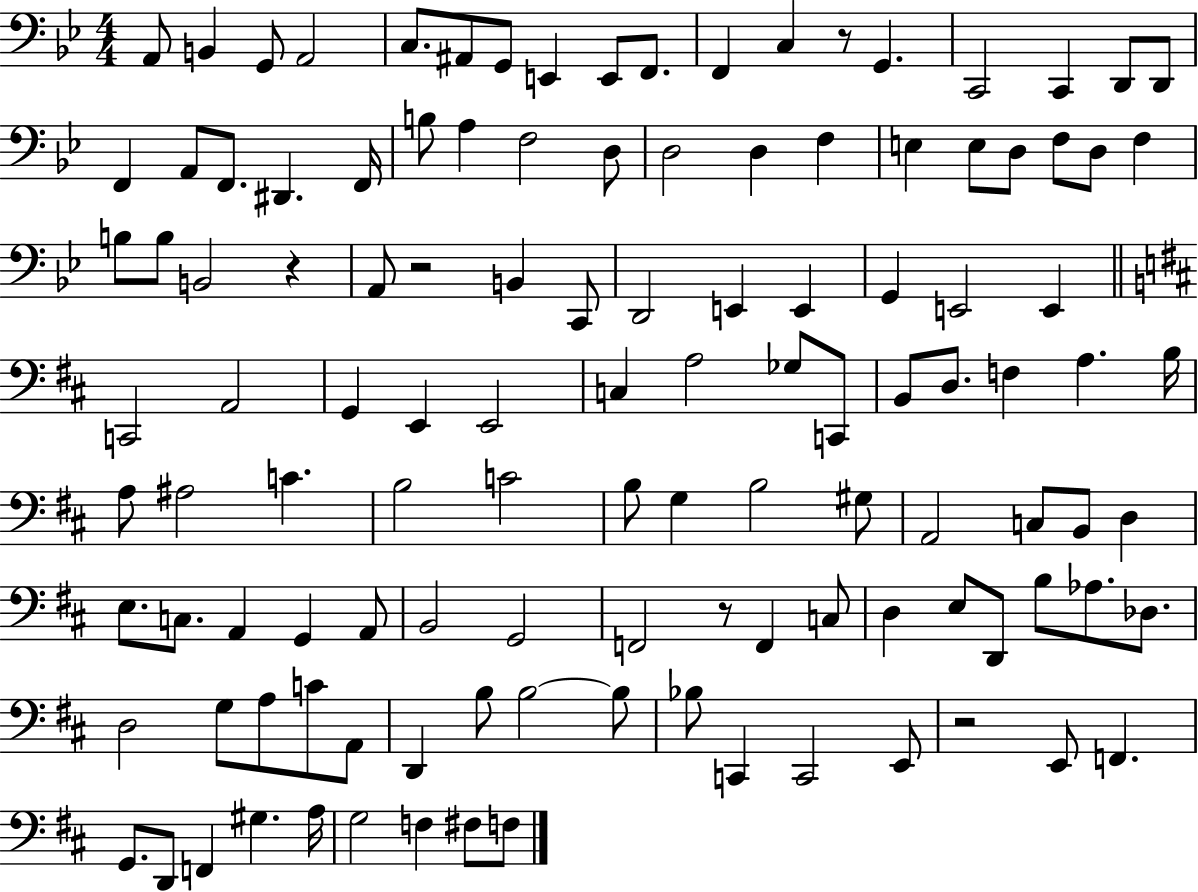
A2/e B2/q G2/e A2/h C3/e. A#2/e G2/e E2/q E2/e F2/e. F2/q C3/q R/e G2/q. C2/h C2/q D2/e D2/e F2/q A2/e F2/e. D#2/q. F2/s B3/e A3/q F3/h D3/e D3/h D3/q F3/q E3/q E3/e D3/e F3/e D3/e F3/q B3/e B3/e B2/h R/q A2/e R/h B2/q C2/e D2/h E2/q E2/q G2/q E2/h E2/q C2/h A2/h G2/q E2/q E2/h C3/q A3/h Gb3/e C2/e B2/e D3/e. F3/q A3/q. B3/s A3/e A#3/h C4/q. B3/h C4/h B3/e G3/q B3/h G#3/e A2/h C3/e B2/e D3/q E3/e. C3/e. A2/q G2/q A2/e B2/h G2/h F2/h R/e F2/q C3/e D3/q E3/e D2/e B3/e Ab3/e. Db3/e. D3/h G3/e A3/e C4/e A2/e D2/q B3/e B3/h B3/e Bb3/e C2/q C2/h E2/e R/h E2/e F2/q. G2/e. D2/e F2/q G#3/q. A3/s G3/h F3/q F#3/e F3/e